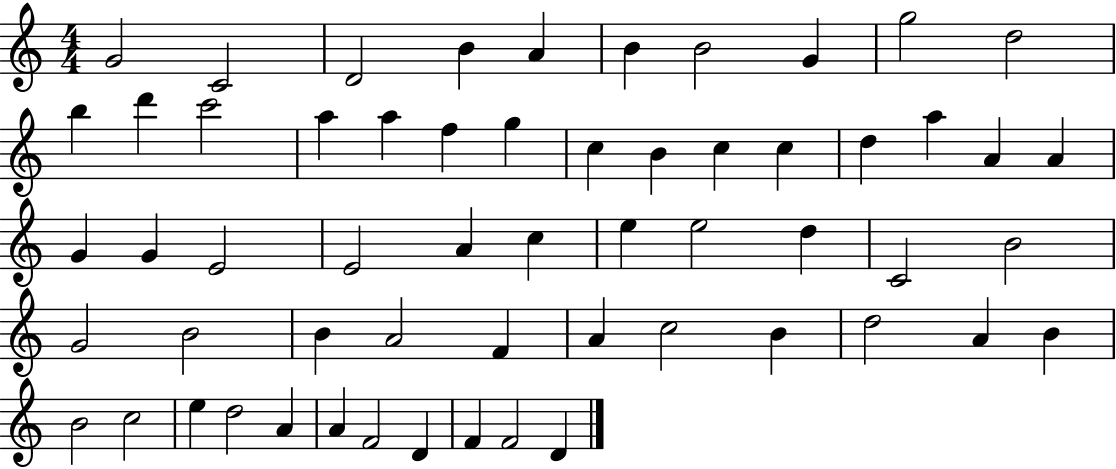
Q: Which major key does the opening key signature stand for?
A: C major